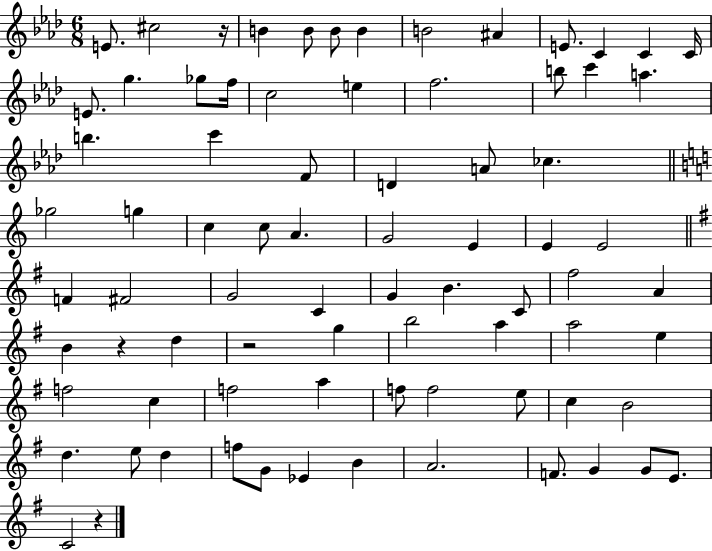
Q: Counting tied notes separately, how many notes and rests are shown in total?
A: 79